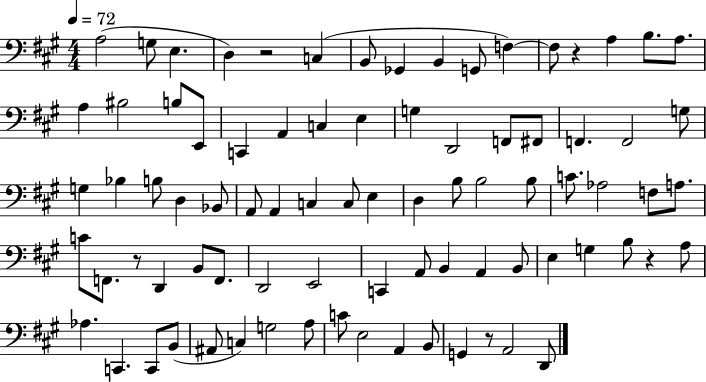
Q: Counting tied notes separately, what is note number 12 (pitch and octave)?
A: A3